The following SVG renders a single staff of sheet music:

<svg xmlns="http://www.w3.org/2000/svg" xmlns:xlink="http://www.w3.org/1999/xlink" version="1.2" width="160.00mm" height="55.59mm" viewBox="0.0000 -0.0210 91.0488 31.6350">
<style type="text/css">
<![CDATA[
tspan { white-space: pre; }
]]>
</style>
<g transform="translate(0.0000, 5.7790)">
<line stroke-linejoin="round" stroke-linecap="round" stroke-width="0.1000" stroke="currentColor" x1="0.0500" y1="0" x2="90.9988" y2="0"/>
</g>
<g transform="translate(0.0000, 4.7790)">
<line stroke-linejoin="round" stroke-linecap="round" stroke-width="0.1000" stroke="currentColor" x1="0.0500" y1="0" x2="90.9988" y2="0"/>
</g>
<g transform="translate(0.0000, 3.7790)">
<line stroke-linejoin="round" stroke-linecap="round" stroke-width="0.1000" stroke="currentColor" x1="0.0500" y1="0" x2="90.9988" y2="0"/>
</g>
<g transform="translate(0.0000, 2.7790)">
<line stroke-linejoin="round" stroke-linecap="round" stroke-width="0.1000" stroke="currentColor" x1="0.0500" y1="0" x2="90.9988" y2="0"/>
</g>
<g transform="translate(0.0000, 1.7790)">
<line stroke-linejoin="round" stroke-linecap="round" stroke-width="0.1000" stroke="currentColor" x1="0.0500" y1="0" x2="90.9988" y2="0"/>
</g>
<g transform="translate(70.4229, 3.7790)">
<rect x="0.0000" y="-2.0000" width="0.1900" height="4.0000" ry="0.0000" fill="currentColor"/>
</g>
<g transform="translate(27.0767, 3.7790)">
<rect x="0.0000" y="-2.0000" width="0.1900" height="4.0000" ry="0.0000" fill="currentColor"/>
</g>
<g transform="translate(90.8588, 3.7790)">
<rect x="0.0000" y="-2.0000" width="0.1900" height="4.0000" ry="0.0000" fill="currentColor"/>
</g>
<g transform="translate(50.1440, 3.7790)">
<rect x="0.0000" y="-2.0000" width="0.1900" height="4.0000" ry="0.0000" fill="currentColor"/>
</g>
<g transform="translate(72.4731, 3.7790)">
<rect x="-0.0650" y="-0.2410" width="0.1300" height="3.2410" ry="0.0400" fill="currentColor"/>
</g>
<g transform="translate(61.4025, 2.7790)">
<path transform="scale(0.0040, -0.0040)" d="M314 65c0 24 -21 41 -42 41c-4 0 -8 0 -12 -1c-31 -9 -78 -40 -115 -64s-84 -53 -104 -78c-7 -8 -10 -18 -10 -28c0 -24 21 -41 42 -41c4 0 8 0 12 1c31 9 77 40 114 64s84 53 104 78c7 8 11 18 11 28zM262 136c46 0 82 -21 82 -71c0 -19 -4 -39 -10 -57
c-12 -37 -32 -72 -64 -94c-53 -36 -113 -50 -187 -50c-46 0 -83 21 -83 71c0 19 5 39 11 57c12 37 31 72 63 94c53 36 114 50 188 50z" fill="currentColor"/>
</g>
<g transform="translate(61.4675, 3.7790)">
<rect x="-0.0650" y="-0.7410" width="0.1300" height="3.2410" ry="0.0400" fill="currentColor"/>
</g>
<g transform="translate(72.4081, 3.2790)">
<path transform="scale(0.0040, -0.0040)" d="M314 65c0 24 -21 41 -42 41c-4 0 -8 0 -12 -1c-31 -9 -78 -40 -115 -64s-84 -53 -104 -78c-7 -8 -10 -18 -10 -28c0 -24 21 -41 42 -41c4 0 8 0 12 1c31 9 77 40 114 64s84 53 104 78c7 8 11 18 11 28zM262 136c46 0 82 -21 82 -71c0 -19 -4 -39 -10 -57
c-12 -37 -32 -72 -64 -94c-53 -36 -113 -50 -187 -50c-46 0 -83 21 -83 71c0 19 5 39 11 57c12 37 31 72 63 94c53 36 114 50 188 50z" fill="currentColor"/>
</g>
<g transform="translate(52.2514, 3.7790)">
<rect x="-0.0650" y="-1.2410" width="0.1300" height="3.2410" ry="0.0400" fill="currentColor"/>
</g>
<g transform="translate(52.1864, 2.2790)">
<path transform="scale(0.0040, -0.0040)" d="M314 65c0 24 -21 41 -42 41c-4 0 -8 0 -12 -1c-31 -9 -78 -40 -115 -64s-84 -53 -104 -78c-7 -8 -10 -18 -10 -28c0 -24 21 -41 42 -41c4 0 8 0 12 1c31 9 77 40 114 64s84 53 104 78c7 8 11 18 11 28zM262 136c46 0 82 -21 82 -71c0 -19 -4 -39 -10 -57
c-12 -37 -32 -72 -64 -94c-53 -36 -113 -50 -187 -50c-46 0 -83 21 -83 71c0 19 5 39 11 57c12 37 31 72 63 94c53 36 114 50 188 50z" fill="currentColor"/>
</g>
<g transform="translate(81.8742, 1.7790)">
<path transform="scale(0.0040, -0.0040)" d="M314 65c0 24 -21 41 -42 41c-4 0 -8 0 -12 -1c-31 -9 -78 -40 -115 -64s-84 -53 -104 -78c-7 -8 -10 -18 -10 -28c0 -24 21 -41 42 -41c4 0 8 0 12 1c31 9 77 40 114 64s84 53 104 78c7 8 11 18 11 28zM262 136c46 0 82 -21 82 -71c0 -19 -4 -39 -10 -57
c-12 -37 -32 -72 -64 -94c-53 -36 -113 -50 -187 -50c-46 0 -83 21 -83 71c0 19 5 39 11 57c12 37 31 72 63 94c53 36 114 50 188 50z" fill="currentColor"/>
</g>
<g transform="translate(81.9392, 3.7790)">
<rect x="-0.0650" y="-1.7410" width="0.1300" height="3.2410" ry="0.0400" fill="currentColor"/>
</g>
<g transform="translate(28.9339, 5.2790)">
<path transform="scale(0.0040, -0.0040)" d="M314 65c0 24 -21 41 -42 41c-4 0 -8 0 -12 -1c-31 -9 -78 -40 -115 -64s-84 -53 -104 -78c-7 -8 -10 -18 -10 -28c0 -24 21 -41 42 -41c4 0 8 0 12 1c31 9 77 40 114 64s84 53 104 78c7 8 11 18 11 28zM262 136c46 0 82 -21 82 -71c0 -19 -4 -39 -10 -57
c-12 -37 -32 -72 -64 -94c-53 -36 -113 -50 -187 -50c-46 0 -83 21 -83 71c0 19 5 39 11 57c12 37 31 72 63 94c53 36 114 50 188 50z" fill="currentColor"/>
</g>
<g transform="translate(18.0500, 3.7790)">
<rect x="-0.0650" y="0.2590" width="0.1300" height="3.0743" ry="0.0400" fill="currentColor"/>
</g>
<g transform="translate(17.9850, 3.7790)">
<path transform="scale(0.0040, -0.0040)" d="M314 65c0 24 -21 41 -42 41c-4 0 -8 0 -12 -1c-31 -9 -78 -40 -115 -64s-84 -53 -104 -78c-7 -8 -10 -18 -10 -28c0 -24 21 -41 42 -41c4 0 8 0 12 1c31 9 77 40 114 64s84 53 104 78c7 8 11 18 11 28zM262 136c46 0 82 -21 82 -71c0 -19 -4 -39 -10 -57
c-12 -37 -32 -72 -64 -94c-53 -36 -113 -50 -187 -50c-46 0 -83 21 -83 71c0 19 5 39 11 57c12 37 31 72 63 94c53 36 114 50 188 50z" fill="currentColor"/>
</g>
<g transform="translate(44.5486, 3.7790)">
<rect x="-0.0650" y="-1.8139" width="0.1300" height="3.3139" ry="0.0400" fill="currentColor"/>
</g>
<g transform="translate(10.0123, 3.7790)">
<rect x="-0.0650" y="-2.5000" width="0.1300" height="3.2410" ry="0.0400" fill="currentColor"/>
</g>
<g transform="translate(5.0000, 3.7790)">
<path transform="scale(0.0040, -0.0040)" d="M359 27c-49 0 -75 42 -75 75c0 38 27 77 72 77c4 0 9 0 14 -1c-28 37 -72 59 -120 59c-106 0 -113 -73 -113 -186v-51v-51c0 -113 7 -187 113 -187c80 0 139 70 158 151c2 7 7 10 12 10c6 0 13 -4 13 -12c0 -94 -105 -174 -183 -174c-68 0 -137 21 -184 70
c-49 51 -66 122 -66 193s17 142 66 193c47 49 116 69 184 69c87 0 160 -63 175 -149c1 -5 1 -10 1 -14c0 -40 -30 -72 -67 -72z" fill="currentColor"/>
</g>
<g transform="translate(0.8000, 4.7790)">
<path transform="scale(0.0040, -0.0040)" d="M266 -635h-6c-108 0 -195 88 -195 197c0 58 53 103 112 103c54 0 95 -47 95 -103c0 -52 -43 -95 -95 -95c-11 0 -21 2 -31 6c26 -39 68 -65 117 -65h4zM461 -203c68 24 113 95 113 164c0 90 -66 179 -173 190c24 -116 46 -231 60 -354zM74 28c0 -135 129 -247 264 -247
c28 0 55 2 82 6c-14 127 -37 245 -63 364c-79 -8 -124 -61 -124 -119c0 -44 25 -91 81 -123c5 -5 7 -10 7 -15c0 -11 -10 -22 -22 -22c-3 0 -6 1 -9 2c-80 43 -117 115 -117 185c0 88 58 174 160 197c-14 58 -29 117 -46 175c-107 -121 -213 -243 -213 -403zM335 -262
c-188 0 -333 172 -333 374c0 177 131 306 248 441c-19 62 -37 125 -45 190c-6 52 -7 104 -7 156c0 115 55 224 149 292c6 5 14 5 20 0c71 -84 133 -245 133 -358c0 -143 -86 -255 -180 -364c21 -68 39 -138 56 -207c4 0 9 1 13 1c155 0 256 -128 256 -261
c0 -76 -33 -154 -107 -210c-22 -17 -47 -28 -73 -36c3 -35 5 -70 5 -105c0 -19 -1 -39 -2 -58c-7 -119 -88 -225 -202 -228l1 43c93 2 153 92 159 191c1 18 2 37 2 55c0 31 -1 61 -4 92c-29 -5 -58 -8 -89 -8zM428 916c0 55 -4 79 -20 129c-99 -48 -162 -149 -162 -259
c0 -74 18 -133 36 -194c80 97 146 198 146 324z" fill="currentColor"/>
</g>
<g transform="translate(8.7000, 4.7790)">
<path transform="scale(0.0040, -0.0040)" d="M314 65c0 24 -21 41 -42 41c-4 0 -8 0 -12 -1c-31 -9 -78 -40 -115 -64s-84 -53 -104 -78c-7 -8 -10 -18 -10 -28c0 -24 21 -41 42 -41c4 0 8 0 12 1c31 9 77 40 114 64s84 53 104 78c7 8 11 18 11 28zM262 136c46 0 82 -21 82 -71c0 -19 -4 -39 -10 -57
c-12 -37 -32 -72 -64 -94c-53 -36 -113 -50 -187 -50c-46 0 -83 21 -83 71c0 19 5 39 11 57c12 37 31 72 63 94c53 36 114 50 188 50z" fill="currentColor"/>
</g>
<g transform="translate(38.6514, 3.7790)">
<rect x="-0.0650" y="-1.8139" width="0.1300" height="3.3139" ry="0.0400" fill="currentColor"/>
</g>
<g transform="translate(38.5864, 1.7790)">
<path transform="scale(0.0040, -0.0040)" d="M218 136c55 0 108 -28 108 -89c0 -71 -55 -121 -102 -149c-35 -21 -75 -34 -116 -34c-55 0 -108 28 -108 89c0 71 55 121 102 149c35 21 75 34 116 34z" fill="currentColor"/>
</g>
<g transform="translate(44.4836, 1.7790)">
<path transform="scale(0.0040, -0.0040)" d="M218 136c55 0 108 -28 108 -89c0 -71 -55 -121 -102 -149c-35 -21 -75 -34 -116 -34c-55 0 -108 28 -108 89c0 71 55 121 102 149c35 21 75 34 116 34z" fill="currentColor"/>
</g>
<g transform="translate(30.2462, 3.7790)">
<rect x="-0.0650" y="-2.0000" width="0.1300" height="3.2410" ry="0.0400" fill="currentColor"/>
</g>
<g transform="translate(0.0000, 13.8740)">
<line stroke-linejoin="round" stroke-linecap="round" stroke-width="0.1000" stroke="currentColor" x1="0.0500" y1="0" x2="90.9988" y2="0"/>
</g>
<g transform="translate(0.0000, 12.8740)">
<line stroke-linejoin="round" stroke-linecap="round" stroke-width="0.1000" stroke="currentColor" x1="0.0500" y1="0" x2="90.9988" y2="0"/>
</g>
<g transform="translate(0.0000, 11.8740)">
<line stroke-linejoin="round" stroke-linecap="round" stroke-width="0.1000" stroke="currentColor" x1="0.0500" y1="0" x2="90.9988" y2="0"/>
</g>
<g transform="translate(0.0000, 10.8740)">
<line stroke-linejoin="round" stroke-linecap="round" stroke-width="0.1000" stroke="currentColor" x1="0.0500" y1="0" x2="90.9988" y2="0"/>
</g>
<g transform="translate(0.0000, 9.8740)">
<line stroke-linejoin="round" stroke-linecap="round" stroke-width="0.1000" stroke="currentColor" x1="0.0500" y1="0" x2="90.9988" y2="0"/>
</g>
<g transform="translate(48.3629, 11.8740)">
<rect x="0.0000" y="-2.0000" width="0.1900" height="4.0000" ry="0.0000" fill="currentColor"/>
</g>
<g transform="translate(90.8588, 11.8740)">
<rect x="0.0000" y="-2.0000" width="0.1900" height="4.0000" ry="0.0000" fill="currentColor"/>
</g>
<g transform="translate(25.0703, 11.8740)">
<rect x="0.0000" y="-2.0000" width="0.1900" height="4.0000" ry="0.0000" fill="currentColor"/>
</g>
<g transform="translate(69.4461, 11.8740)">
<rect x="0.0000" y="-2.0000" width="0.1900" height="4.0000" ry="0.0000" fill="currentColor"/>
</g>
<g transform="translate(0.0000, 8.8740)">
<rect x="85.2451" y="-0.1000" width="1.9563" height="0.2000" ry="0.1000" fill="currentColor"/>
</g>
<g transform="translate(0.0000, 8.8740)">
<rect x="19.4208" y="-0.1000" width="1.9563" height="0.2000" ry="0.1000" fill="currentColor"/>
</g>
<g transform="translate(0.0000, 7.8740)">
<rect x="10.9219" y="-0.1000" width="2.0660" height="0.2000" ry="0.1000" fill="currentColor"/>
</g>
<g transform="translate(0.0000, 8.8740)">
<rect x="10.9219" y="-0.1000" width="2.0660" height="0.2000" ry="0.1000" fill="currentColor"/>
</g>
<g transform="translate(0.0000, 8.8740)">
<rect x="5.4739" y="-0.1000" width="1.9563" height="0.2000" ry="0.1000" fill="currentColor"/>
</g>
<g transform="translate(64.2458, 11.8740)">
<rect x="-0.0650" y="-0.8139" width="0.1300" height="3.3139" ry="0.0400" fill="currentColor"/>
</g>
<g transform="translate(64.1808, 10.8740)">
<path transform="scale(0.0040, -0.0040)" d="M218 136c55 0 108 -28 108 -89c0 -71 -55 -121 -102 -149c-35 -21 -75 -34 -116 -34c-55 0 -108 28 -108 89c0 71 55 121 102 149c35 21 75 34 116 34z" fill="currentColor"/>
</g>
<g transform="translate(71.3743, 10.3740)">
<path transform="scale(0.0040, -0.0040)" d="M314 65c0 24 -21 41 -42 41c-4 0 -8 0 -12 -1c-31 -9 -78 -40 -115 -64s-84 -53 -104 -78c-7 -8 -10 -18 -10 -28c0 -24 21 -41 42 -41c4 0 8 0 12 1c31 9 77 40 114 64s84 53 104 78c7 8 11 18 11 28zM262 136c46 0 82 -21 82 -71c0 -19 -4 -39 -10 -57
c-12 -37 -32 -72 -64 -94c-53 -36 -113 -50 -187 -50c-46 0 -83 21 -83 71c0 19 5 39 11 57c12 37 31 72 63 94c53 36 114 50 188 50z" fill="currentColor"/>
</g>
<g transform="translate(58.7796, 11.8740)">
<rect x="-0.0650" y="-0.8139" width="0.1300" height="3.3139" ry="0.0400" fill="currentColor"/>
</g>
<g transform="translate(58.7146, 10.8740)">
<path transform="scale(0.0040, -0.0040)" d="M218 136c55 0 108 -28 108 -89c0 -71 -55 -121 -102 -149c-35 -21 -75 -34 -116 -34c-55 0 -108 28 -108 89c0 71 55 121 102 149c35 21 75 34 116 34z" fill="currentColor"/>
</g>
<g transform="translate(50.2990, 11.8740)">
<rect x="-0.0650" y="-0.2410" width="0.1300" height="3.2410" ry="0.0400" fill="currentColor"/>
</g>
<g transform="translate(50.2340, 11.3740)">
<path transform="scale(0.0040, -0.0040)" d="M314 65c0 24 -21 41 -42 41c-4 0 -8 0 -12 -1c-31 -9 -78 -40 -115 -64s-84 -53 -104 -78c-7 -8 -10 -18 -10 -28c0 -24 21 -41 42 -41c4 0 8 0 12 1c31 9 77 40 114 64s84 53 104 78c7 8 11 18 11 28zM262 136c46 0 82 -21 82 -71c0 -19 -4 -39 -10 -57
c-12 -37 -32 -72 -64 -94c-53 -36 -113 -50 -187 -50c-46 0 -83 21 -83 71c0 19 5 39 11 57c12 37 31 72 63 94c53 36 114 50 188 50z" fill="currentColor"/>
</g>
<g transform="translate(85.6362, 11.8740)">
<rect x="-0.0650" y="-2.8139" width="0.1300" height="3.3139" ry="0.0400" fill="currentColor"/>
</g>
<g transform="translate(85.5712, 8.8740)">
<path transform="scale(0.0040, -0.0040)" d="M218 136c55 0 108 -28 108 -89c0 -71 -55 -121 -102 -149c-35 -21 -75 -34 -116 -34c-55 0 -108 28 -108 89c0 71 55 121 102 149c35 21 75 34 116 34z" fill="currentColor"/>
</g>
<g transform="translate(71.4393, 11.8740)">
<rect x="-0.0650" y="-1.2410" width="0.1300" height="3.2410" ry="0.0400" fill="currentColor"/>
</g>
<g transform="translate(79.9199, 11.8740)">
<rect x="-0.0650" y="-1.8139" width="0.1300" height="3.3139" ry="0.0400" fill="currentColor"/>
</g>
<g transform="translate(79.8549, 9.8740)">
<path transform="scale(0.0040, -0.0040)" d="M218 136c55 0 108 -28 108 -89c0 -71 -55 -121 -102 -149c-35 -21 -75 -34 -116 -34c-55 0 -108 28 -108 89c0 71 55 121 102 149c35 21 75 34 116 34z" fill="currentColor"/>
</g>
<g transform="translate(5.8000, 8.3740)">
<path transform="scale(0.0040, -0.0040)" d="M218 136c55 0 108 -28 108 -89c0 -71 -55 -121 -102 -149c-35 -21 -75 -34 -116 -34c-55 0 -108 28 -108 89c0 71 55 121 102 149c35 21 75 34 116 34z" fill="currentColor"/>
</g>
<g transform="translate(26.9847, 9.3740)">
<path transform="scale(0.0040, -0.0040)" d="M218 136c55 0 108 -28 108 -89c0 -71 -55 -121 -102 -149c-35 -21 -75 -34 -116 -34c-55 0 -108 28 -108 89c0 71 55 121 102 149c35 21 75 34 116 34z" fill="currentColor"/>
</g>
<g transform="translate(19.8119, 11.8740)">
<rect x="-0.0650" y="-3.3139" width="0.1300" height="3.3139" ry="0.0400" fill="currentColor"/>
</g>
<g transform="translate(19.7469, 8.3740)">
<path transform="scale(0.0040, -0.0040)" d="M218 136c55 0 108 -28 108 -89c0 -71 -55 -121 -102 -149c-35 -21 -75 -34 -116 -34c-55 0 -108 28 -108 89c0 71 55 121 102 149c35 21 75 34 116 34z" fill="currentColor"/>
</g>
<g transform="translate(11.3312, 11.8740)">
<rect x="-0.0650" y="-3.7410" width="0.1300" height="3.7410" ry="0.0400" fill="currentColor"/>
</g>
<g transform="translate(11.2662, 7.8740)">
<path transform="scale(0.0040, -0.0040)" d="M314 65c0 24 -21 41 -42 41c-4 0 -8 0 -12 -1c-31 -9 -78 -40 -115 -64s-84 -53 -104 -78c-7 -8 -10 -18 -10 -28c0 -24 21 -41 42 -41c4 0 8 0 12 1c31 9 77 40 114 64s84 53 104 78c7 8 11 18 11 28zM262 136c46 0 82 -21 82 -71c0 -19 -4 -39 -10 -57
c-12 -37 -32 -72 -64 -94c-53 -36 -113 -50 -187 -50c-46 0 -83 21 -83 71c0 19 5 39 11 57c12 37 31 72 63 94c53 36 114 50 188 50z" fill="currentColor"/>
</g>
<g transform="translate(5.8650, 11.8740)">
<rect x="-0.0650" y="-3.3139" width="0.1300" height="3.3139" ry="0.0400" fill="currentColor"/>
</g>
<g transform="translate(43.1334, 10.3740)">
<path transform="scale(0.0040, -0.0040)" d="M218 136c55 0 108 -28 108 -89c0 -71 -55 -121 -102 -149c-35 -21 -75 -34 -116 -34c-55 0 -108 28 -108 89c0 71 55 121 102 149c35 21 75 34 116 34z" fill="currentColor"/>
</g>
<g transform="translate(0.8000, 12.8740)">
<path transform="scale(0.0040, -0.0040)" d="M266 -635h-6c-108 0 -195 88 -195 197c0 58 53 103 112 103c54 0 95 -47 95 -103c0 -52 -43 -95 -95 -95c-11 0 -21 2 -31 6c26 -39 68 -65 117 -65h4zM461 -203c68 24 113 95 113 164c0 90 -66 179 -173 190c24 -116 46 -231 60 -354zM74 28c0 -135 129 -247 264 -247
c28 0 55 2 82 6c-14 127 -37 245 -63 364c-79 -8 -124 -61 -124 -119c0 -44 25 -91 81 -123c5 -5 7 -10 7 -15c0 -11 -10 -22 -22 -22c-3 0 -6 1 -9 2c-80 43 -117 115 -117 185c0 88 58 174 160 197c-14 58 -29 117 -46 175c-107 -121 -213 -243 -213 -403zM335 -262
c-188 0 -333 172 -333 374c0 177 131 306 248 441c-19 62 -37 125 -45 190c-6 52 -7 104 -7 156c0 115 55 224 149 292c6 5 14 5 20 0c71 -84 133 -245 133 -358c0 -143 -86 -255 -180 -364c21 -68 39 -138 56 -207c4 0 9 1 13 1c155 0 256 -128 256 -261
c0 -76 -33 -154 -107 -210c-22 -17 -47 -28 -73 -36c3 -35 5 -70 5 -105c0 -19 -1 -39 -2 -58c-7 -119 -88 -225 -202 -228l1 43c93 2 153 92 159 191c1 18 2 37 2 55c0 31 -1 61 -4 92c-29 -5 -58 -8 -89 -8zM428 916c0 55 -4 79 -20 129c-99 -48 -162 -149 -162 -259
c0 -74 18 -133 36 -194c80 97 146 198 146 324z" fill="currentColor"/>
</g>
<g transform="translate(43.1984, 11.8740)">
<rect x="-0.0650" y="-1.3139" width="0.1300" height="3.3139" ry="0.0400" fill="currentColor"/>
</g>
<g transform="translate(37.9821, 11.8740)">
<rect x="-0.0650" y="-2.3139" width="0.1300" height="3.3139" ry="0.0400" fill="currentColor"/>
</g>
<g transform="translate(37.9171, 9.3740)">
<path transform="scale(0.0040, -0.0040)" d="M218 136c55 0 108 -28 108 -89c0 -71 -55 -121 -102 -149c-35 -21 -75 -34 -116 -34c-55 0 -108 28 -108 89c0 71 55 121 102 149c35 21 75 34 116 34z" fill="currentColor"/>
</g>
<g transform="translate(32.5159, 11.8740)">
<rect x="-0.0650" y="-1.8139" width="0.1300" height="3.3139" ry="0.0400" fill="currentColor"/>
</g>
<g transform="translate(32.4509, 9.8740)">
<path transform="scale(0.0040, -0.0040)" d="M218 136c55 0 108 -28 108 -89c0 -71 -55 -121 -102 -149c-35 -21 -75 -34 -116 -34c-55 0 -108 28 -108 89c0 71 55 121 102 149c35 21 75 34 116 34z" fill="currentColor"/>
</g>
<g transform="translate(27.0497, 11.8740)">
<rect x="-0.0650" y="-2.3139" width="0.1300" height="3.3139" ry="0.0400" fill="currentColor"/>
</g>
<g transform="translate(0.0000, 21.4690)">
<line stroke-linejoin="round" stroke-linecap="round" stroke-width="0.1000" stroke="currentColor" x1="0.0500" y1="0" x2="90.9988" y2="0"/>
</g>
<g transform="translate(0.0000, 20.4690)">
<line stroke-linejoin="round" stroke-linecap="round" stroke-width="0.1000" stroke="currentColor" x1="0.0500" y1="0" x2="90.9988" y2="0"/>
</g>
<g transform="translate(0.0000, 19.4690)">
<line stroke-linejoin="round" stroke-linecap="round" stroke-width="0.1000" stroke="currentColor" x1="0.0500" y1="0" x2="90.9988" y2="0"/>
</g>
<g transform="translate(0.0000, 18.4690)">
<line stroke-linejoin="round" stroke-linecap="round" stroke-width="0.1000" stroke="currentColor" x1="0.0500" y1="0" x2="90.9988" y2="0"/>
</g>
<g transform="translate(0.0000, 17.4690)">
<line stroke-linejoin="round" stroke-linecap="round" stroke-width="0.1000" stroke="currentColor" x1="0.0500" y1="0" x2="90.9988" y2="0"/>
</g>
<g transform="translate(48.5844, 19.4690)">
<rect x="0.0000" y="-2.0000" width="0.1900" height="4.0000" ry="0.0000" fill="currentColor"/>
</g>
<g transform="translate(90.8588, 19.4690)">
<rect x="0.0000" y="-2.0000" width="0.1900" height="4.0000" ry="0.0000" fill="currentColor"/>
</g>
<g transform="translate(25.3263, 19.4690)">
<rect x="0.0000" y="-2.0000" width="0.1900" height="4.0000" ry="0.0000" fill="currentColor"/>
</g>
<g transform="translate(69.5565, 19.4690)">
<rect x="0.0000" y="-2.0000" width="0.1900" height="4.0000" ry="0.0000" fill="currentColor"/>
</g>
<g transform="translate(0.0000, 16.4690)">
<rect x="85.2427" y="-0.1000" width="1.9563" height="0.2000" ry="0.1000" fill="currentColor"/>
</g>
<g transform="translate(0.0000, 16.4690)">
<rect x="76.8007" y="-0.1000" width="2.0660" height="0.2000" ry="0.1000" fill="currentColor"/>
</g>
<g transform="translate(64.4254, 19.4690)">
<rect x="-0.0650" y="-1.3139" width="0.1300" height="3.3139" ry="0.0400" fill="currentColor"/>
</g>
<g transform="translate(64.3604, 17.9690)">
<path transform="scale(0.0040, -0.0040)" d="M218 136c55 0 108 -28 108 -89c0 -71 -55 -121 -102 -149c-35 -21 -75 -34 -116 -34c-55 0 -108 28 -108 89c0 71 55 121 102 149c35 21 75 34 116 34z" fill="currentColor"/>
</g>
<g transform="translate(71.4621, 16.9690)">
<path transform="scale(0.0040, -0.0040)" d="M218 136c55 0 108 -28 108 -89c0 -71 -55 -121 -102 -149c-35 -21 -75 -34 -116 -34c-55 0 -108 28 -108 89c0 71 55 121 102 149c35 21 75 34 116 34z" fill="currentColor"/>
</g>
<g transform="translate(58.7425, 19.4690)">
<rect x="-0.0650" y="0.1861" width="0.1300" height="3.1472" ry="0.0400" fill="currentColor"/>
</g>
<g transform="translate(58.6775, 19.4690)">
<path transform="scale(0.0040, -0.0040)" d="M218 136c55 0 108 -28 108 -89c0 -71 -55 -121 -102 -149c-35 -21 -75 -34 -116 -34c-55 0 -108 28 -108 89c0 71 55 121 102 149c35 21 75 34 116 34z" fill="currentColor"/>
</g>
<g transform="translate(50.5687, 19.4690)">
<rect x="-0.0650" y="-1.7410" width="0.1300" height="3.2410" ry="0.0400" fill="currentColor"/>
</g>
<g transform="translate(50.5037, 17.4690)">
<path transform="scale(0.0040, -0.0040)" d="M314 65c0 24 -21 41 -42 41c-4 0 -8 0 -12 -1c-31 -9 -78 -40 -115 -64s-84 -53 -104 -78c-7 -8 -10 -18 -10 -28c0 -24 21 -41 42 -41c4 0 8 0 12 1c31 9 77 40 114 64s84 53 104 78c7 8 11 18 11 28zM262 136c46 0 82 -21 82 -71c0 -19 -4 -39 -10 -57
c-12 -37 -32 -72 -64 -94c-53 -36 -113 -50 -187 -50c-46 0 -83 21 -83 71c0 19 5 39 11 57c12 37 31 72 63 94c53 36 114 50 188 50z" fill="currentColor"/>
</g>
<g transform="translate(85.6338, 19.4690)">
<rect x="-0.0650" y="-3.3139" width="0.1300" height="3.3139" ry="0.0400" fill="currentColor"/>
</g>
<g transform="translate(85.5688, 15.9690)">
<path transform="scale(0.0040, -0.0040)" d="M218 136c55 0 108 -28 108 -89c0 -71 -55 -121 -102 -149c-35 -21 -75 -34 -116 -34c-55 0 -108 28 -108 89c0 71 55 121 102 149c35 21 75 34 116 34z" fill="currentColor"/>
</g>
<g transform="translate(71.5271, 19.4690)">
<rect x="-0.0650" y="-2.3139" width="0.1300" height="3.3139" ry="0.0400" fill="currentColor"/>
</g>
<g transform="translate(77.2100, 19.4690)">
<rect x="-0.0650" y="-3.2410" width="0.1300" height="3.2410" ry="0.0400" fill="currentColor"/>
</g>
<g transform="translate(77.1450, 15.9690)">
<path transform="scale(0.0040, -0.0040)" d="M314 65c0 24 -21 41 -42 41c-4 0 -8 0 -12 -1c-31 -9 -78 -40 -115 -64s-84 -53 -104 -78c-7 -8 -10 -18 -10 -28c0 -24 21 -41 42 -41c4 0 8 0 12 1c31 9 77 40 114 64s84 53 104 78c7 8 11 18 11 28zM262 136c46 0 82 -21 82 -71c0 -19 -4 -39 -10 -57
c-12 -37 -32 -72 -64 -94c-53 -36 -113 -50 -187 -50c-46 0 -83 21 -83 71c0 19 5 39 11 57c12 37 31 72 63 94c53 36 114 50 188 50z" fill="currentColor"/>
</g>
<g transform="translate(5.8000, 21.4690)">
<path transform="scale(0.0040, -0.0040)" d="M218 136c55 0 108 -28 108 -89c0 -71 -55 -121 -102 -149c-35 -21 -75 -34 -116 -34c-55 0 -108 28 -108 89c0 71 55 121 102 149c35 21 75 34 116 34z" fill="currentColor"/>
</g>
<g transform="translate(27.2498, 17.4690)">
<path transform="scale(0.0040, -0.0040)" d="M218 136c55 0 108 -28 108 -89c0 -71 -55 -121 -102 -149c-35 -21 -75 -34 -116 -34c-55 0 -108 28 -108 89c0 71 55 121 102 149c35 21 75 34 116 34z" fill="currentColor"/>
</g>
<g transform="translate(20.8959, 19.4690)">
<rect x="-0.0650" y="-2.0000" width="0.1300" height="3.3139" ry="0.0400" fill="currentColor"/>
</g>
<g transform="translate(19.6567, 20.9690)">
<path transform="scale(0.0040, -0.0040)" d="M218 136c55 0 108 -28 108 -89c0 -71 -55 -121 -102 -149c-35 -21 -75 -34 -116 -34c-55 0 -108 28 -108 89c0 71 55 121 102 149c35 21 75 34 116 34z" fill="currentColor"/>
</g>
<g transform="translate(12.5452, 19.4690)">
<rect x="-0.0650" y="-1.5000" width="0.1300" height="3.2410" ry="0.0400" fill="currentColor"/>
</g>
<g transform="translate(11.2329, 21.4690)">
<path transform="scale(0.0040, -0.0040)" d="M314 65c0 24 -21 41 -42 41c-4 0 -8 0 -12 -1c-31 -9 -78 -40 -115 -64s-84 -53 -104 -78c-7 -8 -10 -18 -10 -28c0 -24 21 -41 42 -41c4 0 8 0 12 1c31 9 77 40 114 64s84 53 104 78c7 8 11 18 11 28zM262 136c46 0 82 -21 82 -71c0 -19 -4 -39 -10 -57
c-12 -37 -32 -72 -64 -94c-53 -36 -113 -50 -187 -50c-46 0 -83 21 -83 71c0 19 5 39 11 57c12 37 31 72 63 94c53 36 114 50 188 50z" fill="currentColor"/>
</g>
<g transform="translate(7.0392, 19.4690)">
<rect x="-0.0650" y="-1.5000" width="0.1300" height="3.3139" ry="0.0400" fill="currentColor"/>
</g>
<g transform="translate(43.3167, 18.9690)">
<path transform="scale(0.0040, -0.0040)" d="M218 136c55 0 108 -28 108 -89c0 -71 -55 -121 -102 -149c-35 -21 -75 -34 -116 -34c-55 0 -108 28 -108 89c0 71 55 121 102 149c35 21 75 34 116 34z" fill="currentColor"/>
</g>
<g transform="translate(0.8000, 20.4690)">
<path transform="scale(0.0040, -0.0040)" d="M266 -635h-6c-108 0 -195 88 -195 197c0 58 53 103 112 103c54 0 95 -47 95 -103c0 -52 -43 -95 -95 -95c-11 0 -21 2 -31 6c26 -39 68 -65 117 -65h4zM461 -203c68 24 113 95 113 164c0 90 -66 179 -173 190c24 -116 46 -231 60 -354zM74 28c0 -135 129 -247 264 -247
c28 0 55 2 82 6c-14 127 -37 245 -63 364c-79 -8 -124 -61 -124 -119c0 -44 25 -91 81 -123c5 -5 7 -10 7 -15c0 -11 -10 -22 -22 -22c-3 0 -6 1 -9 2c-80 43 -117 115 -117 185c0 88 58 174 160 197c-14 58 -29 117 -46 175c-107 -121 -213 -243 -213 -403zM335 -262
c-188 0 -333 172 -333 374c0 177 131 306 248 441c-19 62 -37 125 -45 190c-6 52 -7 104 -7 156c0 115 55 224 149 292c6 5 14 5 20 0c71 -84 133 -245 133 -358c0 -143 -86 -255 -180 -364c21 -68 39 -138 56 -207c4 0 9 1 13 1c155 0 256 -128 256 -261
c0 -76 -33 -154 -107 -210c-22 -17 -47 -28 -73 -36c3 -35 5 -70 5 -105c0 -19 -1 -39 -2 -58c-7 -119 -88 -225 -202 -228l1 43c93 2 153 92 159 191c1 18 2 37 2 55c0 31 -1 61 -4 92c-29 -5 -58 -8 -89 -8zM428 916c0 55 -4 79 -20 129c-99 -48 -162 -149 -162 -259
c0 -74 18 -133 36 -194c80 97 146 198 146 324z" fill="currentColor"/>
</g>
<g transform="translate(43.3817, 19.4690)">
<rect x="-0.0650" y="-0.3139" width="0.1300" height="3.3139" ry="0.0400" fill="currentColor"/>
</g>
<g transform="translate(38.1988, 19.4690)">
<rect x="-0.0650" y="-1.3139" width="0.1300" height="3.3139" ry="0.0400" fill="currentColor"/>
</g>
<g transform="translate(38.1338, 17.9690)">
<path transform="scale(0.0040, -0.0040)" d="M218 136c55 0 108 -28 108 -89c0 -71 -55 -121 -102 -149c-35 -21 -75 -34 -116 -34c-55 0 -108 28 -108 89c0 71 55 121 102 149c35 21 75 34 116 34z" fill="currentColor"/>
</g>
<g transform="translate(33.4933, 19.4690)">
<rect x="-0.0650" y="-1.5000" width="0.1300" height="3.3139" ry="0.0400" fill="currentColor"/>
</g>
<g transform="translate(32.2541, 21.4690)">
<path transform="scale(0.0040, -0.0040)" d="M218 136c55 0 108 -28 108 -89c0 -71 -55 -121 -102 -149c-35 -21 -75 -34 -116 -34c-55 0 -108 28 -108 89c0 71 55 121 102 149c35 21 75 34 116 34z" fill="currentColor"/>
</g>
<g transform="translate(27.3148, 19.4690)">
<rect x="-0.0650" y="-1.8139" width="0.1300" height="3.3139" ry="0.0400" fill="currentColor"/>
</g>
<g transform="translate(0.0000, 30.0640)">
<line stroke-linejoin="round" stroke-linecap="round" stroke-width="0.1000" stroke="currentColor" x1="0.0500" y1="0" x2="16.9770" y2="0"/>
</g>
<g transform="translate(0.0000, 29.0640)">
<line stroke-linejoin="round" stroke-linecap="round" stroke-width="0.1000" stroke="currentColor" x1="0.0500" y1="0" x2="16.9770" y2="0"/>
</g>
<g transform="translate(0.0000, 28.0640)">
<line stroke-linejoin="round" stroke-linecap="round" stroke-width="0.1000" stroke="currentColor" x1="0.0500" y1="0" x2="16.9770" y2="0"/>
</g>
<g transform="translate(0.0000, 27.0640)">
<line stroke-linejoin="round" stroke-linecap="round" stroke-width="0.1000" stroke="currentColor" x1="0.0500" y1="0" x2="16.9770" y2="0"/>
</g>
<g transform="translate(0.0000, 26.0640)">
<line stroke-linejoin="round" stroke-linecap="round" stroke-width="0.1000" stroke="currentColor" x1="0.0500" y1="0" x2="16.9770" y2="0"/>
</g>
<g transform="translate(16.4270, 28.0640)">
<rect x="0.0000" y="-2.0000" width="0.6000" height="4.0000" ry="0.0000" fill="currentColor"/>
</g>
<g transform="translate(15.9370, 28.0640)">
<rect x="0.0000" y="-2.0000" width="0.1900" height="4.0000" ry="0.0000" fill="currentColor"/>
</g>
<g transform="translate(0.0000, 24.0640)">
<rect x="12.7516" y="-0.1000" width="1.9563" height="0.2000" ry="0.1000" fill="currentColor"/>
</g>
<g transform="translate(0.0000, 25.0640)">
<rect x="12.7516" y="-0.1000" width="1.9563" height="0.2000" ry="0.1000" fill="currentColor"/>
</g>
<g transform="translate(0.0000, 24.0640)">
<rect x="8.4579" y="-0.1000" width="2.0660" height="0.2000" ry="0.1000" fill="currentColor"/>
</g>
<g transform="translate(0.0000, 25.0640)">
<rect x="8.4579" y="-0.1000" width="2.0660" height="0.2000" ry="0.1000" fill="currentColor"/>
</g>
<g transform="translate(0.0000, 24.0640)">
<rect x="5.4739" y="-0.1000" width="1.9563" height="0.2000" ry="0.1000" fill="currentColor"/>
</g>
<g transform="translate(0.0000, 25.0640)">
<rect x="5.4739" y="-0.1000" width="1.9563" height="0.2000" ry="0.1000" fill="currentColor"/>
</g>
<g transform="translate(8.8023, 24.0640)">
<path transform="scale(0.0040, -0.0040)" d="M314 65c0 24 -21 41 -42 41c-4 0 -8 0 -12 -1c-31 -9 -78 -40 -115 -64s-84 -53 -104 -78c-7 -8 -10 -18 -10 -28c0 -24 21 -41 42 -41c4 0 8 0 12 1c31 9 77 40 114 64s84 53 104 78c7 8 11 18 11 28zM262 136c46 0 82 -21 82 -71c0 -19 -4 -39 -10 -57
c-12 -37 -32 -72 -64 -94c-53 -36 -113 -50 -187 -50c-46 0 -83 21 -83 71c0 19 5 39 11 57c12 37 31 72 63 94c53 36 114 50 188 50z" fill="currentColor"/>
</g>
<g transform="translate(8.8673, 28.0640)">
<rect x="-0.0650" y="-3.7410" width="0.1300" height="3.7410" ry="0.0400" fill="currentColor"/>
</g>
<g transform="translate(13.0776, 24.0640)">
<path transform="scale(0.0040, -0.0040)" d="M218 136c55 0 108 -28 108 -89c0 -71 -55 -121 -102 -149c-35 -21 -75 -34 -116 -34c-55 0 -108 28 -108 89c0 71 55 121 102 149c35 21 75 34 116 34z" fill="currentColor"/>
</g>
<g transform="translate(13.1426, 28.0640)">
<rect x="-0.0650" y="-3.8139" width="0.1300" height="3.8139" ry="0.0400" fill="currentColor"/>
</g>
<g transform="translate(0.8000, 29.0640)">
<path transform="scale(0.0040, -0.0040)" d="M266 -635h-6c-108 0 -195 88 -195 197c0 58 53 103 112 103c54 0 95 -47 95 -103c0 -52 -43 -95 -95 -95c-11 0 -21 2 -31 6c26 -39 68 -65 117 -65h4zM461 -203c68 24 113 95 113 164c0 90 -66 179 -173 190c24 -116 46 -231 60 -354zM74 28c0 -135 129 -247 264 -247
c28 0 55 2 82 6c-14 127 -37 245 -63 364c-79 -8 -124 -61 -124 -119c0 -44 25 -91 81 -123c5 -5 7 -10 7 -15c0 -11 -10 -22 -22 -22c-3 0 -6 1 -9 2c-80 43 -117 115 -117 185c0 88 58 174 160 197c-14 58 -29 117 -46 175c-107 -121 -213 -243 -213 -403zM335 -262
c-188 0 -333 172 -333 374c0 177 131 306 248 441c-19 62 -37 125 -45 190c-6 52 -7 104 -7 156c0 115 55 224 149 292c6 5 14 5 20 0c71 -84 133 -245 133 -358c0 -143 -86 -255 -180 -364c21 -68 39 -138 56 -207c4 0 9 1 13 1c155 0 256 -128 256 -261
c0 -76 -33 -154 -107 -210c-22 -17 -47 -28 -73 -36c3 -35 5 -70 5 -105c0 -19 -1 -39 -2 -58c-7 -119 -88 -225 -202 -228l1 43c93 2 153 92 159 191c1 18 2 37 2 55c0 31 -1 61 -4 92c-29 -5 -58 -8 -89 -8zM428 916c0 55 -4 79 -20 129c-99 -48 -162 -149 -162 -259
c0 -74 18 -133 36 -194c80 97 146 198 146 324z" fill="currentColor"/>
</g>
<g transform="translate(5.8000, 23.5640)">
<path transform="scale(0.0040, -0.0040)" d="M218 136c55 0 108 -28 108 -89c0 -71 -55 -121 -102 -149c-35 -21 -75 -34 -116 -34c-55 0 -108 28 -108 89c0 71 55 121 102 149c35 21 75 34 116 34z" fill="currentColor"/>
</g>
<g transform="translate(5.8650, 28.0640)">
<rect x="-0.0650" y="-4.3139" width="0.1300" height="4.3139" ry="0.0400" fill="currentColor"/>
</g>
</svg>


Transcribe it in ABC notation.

X:1
T:
M:C
L:1/8
K:C
G4 B4 | F4 f2 f2 | e4 d4 | c4 f4 |
b2 c'4 b2 | g2 f2 g2 e2 | c4 d2 d2 | e4 f2 a2 |
E2 E4 F2 | f2 E2 e2 c2 | f4 B2 e2 | g2 b4 b2 |
d'2 c'4 c'2 |]